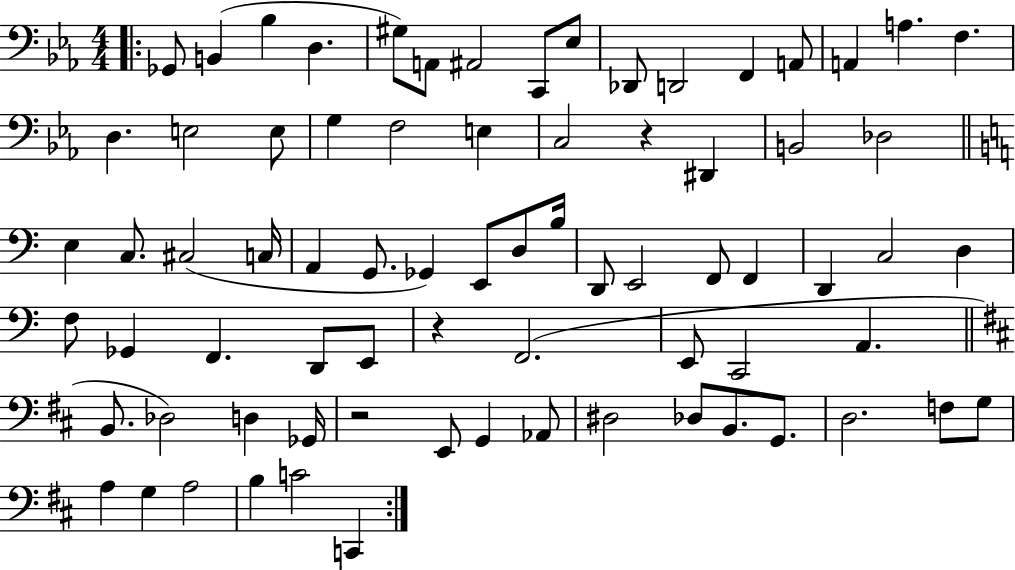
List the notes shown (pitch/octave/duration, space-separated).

Gb2/e B2/q Bb3/q D3/q. G#3/e A2/e A#2/h C2/e Eb3/e Db2/e D2/h F2/q A2/e A2/q A3/q. F3/q. D3/q. E3/h E3/e G3/q F3/h E3/q C3/h R/q D#2/q B2/h Db3/h E3/q C3/e. C#3/h C3/s A2/q G2/e. Gb2/q E2/e D3/e B3/s D2/e E2/h F2/e F2/q D2/q C3/h D3/q F3/e Gb2/q F2/q. D2/e E2/e R/q F2/h. E2/e C2/h A2/q. B2/e. Db3/h D3/q Gb2/s R/h E2/e G2/q Ab2/e D#3/h Db3/e B2/e. G2/e. D3/h. F3/e G3/e A3/q G3/q A3/h B3/q C4/h C2/q